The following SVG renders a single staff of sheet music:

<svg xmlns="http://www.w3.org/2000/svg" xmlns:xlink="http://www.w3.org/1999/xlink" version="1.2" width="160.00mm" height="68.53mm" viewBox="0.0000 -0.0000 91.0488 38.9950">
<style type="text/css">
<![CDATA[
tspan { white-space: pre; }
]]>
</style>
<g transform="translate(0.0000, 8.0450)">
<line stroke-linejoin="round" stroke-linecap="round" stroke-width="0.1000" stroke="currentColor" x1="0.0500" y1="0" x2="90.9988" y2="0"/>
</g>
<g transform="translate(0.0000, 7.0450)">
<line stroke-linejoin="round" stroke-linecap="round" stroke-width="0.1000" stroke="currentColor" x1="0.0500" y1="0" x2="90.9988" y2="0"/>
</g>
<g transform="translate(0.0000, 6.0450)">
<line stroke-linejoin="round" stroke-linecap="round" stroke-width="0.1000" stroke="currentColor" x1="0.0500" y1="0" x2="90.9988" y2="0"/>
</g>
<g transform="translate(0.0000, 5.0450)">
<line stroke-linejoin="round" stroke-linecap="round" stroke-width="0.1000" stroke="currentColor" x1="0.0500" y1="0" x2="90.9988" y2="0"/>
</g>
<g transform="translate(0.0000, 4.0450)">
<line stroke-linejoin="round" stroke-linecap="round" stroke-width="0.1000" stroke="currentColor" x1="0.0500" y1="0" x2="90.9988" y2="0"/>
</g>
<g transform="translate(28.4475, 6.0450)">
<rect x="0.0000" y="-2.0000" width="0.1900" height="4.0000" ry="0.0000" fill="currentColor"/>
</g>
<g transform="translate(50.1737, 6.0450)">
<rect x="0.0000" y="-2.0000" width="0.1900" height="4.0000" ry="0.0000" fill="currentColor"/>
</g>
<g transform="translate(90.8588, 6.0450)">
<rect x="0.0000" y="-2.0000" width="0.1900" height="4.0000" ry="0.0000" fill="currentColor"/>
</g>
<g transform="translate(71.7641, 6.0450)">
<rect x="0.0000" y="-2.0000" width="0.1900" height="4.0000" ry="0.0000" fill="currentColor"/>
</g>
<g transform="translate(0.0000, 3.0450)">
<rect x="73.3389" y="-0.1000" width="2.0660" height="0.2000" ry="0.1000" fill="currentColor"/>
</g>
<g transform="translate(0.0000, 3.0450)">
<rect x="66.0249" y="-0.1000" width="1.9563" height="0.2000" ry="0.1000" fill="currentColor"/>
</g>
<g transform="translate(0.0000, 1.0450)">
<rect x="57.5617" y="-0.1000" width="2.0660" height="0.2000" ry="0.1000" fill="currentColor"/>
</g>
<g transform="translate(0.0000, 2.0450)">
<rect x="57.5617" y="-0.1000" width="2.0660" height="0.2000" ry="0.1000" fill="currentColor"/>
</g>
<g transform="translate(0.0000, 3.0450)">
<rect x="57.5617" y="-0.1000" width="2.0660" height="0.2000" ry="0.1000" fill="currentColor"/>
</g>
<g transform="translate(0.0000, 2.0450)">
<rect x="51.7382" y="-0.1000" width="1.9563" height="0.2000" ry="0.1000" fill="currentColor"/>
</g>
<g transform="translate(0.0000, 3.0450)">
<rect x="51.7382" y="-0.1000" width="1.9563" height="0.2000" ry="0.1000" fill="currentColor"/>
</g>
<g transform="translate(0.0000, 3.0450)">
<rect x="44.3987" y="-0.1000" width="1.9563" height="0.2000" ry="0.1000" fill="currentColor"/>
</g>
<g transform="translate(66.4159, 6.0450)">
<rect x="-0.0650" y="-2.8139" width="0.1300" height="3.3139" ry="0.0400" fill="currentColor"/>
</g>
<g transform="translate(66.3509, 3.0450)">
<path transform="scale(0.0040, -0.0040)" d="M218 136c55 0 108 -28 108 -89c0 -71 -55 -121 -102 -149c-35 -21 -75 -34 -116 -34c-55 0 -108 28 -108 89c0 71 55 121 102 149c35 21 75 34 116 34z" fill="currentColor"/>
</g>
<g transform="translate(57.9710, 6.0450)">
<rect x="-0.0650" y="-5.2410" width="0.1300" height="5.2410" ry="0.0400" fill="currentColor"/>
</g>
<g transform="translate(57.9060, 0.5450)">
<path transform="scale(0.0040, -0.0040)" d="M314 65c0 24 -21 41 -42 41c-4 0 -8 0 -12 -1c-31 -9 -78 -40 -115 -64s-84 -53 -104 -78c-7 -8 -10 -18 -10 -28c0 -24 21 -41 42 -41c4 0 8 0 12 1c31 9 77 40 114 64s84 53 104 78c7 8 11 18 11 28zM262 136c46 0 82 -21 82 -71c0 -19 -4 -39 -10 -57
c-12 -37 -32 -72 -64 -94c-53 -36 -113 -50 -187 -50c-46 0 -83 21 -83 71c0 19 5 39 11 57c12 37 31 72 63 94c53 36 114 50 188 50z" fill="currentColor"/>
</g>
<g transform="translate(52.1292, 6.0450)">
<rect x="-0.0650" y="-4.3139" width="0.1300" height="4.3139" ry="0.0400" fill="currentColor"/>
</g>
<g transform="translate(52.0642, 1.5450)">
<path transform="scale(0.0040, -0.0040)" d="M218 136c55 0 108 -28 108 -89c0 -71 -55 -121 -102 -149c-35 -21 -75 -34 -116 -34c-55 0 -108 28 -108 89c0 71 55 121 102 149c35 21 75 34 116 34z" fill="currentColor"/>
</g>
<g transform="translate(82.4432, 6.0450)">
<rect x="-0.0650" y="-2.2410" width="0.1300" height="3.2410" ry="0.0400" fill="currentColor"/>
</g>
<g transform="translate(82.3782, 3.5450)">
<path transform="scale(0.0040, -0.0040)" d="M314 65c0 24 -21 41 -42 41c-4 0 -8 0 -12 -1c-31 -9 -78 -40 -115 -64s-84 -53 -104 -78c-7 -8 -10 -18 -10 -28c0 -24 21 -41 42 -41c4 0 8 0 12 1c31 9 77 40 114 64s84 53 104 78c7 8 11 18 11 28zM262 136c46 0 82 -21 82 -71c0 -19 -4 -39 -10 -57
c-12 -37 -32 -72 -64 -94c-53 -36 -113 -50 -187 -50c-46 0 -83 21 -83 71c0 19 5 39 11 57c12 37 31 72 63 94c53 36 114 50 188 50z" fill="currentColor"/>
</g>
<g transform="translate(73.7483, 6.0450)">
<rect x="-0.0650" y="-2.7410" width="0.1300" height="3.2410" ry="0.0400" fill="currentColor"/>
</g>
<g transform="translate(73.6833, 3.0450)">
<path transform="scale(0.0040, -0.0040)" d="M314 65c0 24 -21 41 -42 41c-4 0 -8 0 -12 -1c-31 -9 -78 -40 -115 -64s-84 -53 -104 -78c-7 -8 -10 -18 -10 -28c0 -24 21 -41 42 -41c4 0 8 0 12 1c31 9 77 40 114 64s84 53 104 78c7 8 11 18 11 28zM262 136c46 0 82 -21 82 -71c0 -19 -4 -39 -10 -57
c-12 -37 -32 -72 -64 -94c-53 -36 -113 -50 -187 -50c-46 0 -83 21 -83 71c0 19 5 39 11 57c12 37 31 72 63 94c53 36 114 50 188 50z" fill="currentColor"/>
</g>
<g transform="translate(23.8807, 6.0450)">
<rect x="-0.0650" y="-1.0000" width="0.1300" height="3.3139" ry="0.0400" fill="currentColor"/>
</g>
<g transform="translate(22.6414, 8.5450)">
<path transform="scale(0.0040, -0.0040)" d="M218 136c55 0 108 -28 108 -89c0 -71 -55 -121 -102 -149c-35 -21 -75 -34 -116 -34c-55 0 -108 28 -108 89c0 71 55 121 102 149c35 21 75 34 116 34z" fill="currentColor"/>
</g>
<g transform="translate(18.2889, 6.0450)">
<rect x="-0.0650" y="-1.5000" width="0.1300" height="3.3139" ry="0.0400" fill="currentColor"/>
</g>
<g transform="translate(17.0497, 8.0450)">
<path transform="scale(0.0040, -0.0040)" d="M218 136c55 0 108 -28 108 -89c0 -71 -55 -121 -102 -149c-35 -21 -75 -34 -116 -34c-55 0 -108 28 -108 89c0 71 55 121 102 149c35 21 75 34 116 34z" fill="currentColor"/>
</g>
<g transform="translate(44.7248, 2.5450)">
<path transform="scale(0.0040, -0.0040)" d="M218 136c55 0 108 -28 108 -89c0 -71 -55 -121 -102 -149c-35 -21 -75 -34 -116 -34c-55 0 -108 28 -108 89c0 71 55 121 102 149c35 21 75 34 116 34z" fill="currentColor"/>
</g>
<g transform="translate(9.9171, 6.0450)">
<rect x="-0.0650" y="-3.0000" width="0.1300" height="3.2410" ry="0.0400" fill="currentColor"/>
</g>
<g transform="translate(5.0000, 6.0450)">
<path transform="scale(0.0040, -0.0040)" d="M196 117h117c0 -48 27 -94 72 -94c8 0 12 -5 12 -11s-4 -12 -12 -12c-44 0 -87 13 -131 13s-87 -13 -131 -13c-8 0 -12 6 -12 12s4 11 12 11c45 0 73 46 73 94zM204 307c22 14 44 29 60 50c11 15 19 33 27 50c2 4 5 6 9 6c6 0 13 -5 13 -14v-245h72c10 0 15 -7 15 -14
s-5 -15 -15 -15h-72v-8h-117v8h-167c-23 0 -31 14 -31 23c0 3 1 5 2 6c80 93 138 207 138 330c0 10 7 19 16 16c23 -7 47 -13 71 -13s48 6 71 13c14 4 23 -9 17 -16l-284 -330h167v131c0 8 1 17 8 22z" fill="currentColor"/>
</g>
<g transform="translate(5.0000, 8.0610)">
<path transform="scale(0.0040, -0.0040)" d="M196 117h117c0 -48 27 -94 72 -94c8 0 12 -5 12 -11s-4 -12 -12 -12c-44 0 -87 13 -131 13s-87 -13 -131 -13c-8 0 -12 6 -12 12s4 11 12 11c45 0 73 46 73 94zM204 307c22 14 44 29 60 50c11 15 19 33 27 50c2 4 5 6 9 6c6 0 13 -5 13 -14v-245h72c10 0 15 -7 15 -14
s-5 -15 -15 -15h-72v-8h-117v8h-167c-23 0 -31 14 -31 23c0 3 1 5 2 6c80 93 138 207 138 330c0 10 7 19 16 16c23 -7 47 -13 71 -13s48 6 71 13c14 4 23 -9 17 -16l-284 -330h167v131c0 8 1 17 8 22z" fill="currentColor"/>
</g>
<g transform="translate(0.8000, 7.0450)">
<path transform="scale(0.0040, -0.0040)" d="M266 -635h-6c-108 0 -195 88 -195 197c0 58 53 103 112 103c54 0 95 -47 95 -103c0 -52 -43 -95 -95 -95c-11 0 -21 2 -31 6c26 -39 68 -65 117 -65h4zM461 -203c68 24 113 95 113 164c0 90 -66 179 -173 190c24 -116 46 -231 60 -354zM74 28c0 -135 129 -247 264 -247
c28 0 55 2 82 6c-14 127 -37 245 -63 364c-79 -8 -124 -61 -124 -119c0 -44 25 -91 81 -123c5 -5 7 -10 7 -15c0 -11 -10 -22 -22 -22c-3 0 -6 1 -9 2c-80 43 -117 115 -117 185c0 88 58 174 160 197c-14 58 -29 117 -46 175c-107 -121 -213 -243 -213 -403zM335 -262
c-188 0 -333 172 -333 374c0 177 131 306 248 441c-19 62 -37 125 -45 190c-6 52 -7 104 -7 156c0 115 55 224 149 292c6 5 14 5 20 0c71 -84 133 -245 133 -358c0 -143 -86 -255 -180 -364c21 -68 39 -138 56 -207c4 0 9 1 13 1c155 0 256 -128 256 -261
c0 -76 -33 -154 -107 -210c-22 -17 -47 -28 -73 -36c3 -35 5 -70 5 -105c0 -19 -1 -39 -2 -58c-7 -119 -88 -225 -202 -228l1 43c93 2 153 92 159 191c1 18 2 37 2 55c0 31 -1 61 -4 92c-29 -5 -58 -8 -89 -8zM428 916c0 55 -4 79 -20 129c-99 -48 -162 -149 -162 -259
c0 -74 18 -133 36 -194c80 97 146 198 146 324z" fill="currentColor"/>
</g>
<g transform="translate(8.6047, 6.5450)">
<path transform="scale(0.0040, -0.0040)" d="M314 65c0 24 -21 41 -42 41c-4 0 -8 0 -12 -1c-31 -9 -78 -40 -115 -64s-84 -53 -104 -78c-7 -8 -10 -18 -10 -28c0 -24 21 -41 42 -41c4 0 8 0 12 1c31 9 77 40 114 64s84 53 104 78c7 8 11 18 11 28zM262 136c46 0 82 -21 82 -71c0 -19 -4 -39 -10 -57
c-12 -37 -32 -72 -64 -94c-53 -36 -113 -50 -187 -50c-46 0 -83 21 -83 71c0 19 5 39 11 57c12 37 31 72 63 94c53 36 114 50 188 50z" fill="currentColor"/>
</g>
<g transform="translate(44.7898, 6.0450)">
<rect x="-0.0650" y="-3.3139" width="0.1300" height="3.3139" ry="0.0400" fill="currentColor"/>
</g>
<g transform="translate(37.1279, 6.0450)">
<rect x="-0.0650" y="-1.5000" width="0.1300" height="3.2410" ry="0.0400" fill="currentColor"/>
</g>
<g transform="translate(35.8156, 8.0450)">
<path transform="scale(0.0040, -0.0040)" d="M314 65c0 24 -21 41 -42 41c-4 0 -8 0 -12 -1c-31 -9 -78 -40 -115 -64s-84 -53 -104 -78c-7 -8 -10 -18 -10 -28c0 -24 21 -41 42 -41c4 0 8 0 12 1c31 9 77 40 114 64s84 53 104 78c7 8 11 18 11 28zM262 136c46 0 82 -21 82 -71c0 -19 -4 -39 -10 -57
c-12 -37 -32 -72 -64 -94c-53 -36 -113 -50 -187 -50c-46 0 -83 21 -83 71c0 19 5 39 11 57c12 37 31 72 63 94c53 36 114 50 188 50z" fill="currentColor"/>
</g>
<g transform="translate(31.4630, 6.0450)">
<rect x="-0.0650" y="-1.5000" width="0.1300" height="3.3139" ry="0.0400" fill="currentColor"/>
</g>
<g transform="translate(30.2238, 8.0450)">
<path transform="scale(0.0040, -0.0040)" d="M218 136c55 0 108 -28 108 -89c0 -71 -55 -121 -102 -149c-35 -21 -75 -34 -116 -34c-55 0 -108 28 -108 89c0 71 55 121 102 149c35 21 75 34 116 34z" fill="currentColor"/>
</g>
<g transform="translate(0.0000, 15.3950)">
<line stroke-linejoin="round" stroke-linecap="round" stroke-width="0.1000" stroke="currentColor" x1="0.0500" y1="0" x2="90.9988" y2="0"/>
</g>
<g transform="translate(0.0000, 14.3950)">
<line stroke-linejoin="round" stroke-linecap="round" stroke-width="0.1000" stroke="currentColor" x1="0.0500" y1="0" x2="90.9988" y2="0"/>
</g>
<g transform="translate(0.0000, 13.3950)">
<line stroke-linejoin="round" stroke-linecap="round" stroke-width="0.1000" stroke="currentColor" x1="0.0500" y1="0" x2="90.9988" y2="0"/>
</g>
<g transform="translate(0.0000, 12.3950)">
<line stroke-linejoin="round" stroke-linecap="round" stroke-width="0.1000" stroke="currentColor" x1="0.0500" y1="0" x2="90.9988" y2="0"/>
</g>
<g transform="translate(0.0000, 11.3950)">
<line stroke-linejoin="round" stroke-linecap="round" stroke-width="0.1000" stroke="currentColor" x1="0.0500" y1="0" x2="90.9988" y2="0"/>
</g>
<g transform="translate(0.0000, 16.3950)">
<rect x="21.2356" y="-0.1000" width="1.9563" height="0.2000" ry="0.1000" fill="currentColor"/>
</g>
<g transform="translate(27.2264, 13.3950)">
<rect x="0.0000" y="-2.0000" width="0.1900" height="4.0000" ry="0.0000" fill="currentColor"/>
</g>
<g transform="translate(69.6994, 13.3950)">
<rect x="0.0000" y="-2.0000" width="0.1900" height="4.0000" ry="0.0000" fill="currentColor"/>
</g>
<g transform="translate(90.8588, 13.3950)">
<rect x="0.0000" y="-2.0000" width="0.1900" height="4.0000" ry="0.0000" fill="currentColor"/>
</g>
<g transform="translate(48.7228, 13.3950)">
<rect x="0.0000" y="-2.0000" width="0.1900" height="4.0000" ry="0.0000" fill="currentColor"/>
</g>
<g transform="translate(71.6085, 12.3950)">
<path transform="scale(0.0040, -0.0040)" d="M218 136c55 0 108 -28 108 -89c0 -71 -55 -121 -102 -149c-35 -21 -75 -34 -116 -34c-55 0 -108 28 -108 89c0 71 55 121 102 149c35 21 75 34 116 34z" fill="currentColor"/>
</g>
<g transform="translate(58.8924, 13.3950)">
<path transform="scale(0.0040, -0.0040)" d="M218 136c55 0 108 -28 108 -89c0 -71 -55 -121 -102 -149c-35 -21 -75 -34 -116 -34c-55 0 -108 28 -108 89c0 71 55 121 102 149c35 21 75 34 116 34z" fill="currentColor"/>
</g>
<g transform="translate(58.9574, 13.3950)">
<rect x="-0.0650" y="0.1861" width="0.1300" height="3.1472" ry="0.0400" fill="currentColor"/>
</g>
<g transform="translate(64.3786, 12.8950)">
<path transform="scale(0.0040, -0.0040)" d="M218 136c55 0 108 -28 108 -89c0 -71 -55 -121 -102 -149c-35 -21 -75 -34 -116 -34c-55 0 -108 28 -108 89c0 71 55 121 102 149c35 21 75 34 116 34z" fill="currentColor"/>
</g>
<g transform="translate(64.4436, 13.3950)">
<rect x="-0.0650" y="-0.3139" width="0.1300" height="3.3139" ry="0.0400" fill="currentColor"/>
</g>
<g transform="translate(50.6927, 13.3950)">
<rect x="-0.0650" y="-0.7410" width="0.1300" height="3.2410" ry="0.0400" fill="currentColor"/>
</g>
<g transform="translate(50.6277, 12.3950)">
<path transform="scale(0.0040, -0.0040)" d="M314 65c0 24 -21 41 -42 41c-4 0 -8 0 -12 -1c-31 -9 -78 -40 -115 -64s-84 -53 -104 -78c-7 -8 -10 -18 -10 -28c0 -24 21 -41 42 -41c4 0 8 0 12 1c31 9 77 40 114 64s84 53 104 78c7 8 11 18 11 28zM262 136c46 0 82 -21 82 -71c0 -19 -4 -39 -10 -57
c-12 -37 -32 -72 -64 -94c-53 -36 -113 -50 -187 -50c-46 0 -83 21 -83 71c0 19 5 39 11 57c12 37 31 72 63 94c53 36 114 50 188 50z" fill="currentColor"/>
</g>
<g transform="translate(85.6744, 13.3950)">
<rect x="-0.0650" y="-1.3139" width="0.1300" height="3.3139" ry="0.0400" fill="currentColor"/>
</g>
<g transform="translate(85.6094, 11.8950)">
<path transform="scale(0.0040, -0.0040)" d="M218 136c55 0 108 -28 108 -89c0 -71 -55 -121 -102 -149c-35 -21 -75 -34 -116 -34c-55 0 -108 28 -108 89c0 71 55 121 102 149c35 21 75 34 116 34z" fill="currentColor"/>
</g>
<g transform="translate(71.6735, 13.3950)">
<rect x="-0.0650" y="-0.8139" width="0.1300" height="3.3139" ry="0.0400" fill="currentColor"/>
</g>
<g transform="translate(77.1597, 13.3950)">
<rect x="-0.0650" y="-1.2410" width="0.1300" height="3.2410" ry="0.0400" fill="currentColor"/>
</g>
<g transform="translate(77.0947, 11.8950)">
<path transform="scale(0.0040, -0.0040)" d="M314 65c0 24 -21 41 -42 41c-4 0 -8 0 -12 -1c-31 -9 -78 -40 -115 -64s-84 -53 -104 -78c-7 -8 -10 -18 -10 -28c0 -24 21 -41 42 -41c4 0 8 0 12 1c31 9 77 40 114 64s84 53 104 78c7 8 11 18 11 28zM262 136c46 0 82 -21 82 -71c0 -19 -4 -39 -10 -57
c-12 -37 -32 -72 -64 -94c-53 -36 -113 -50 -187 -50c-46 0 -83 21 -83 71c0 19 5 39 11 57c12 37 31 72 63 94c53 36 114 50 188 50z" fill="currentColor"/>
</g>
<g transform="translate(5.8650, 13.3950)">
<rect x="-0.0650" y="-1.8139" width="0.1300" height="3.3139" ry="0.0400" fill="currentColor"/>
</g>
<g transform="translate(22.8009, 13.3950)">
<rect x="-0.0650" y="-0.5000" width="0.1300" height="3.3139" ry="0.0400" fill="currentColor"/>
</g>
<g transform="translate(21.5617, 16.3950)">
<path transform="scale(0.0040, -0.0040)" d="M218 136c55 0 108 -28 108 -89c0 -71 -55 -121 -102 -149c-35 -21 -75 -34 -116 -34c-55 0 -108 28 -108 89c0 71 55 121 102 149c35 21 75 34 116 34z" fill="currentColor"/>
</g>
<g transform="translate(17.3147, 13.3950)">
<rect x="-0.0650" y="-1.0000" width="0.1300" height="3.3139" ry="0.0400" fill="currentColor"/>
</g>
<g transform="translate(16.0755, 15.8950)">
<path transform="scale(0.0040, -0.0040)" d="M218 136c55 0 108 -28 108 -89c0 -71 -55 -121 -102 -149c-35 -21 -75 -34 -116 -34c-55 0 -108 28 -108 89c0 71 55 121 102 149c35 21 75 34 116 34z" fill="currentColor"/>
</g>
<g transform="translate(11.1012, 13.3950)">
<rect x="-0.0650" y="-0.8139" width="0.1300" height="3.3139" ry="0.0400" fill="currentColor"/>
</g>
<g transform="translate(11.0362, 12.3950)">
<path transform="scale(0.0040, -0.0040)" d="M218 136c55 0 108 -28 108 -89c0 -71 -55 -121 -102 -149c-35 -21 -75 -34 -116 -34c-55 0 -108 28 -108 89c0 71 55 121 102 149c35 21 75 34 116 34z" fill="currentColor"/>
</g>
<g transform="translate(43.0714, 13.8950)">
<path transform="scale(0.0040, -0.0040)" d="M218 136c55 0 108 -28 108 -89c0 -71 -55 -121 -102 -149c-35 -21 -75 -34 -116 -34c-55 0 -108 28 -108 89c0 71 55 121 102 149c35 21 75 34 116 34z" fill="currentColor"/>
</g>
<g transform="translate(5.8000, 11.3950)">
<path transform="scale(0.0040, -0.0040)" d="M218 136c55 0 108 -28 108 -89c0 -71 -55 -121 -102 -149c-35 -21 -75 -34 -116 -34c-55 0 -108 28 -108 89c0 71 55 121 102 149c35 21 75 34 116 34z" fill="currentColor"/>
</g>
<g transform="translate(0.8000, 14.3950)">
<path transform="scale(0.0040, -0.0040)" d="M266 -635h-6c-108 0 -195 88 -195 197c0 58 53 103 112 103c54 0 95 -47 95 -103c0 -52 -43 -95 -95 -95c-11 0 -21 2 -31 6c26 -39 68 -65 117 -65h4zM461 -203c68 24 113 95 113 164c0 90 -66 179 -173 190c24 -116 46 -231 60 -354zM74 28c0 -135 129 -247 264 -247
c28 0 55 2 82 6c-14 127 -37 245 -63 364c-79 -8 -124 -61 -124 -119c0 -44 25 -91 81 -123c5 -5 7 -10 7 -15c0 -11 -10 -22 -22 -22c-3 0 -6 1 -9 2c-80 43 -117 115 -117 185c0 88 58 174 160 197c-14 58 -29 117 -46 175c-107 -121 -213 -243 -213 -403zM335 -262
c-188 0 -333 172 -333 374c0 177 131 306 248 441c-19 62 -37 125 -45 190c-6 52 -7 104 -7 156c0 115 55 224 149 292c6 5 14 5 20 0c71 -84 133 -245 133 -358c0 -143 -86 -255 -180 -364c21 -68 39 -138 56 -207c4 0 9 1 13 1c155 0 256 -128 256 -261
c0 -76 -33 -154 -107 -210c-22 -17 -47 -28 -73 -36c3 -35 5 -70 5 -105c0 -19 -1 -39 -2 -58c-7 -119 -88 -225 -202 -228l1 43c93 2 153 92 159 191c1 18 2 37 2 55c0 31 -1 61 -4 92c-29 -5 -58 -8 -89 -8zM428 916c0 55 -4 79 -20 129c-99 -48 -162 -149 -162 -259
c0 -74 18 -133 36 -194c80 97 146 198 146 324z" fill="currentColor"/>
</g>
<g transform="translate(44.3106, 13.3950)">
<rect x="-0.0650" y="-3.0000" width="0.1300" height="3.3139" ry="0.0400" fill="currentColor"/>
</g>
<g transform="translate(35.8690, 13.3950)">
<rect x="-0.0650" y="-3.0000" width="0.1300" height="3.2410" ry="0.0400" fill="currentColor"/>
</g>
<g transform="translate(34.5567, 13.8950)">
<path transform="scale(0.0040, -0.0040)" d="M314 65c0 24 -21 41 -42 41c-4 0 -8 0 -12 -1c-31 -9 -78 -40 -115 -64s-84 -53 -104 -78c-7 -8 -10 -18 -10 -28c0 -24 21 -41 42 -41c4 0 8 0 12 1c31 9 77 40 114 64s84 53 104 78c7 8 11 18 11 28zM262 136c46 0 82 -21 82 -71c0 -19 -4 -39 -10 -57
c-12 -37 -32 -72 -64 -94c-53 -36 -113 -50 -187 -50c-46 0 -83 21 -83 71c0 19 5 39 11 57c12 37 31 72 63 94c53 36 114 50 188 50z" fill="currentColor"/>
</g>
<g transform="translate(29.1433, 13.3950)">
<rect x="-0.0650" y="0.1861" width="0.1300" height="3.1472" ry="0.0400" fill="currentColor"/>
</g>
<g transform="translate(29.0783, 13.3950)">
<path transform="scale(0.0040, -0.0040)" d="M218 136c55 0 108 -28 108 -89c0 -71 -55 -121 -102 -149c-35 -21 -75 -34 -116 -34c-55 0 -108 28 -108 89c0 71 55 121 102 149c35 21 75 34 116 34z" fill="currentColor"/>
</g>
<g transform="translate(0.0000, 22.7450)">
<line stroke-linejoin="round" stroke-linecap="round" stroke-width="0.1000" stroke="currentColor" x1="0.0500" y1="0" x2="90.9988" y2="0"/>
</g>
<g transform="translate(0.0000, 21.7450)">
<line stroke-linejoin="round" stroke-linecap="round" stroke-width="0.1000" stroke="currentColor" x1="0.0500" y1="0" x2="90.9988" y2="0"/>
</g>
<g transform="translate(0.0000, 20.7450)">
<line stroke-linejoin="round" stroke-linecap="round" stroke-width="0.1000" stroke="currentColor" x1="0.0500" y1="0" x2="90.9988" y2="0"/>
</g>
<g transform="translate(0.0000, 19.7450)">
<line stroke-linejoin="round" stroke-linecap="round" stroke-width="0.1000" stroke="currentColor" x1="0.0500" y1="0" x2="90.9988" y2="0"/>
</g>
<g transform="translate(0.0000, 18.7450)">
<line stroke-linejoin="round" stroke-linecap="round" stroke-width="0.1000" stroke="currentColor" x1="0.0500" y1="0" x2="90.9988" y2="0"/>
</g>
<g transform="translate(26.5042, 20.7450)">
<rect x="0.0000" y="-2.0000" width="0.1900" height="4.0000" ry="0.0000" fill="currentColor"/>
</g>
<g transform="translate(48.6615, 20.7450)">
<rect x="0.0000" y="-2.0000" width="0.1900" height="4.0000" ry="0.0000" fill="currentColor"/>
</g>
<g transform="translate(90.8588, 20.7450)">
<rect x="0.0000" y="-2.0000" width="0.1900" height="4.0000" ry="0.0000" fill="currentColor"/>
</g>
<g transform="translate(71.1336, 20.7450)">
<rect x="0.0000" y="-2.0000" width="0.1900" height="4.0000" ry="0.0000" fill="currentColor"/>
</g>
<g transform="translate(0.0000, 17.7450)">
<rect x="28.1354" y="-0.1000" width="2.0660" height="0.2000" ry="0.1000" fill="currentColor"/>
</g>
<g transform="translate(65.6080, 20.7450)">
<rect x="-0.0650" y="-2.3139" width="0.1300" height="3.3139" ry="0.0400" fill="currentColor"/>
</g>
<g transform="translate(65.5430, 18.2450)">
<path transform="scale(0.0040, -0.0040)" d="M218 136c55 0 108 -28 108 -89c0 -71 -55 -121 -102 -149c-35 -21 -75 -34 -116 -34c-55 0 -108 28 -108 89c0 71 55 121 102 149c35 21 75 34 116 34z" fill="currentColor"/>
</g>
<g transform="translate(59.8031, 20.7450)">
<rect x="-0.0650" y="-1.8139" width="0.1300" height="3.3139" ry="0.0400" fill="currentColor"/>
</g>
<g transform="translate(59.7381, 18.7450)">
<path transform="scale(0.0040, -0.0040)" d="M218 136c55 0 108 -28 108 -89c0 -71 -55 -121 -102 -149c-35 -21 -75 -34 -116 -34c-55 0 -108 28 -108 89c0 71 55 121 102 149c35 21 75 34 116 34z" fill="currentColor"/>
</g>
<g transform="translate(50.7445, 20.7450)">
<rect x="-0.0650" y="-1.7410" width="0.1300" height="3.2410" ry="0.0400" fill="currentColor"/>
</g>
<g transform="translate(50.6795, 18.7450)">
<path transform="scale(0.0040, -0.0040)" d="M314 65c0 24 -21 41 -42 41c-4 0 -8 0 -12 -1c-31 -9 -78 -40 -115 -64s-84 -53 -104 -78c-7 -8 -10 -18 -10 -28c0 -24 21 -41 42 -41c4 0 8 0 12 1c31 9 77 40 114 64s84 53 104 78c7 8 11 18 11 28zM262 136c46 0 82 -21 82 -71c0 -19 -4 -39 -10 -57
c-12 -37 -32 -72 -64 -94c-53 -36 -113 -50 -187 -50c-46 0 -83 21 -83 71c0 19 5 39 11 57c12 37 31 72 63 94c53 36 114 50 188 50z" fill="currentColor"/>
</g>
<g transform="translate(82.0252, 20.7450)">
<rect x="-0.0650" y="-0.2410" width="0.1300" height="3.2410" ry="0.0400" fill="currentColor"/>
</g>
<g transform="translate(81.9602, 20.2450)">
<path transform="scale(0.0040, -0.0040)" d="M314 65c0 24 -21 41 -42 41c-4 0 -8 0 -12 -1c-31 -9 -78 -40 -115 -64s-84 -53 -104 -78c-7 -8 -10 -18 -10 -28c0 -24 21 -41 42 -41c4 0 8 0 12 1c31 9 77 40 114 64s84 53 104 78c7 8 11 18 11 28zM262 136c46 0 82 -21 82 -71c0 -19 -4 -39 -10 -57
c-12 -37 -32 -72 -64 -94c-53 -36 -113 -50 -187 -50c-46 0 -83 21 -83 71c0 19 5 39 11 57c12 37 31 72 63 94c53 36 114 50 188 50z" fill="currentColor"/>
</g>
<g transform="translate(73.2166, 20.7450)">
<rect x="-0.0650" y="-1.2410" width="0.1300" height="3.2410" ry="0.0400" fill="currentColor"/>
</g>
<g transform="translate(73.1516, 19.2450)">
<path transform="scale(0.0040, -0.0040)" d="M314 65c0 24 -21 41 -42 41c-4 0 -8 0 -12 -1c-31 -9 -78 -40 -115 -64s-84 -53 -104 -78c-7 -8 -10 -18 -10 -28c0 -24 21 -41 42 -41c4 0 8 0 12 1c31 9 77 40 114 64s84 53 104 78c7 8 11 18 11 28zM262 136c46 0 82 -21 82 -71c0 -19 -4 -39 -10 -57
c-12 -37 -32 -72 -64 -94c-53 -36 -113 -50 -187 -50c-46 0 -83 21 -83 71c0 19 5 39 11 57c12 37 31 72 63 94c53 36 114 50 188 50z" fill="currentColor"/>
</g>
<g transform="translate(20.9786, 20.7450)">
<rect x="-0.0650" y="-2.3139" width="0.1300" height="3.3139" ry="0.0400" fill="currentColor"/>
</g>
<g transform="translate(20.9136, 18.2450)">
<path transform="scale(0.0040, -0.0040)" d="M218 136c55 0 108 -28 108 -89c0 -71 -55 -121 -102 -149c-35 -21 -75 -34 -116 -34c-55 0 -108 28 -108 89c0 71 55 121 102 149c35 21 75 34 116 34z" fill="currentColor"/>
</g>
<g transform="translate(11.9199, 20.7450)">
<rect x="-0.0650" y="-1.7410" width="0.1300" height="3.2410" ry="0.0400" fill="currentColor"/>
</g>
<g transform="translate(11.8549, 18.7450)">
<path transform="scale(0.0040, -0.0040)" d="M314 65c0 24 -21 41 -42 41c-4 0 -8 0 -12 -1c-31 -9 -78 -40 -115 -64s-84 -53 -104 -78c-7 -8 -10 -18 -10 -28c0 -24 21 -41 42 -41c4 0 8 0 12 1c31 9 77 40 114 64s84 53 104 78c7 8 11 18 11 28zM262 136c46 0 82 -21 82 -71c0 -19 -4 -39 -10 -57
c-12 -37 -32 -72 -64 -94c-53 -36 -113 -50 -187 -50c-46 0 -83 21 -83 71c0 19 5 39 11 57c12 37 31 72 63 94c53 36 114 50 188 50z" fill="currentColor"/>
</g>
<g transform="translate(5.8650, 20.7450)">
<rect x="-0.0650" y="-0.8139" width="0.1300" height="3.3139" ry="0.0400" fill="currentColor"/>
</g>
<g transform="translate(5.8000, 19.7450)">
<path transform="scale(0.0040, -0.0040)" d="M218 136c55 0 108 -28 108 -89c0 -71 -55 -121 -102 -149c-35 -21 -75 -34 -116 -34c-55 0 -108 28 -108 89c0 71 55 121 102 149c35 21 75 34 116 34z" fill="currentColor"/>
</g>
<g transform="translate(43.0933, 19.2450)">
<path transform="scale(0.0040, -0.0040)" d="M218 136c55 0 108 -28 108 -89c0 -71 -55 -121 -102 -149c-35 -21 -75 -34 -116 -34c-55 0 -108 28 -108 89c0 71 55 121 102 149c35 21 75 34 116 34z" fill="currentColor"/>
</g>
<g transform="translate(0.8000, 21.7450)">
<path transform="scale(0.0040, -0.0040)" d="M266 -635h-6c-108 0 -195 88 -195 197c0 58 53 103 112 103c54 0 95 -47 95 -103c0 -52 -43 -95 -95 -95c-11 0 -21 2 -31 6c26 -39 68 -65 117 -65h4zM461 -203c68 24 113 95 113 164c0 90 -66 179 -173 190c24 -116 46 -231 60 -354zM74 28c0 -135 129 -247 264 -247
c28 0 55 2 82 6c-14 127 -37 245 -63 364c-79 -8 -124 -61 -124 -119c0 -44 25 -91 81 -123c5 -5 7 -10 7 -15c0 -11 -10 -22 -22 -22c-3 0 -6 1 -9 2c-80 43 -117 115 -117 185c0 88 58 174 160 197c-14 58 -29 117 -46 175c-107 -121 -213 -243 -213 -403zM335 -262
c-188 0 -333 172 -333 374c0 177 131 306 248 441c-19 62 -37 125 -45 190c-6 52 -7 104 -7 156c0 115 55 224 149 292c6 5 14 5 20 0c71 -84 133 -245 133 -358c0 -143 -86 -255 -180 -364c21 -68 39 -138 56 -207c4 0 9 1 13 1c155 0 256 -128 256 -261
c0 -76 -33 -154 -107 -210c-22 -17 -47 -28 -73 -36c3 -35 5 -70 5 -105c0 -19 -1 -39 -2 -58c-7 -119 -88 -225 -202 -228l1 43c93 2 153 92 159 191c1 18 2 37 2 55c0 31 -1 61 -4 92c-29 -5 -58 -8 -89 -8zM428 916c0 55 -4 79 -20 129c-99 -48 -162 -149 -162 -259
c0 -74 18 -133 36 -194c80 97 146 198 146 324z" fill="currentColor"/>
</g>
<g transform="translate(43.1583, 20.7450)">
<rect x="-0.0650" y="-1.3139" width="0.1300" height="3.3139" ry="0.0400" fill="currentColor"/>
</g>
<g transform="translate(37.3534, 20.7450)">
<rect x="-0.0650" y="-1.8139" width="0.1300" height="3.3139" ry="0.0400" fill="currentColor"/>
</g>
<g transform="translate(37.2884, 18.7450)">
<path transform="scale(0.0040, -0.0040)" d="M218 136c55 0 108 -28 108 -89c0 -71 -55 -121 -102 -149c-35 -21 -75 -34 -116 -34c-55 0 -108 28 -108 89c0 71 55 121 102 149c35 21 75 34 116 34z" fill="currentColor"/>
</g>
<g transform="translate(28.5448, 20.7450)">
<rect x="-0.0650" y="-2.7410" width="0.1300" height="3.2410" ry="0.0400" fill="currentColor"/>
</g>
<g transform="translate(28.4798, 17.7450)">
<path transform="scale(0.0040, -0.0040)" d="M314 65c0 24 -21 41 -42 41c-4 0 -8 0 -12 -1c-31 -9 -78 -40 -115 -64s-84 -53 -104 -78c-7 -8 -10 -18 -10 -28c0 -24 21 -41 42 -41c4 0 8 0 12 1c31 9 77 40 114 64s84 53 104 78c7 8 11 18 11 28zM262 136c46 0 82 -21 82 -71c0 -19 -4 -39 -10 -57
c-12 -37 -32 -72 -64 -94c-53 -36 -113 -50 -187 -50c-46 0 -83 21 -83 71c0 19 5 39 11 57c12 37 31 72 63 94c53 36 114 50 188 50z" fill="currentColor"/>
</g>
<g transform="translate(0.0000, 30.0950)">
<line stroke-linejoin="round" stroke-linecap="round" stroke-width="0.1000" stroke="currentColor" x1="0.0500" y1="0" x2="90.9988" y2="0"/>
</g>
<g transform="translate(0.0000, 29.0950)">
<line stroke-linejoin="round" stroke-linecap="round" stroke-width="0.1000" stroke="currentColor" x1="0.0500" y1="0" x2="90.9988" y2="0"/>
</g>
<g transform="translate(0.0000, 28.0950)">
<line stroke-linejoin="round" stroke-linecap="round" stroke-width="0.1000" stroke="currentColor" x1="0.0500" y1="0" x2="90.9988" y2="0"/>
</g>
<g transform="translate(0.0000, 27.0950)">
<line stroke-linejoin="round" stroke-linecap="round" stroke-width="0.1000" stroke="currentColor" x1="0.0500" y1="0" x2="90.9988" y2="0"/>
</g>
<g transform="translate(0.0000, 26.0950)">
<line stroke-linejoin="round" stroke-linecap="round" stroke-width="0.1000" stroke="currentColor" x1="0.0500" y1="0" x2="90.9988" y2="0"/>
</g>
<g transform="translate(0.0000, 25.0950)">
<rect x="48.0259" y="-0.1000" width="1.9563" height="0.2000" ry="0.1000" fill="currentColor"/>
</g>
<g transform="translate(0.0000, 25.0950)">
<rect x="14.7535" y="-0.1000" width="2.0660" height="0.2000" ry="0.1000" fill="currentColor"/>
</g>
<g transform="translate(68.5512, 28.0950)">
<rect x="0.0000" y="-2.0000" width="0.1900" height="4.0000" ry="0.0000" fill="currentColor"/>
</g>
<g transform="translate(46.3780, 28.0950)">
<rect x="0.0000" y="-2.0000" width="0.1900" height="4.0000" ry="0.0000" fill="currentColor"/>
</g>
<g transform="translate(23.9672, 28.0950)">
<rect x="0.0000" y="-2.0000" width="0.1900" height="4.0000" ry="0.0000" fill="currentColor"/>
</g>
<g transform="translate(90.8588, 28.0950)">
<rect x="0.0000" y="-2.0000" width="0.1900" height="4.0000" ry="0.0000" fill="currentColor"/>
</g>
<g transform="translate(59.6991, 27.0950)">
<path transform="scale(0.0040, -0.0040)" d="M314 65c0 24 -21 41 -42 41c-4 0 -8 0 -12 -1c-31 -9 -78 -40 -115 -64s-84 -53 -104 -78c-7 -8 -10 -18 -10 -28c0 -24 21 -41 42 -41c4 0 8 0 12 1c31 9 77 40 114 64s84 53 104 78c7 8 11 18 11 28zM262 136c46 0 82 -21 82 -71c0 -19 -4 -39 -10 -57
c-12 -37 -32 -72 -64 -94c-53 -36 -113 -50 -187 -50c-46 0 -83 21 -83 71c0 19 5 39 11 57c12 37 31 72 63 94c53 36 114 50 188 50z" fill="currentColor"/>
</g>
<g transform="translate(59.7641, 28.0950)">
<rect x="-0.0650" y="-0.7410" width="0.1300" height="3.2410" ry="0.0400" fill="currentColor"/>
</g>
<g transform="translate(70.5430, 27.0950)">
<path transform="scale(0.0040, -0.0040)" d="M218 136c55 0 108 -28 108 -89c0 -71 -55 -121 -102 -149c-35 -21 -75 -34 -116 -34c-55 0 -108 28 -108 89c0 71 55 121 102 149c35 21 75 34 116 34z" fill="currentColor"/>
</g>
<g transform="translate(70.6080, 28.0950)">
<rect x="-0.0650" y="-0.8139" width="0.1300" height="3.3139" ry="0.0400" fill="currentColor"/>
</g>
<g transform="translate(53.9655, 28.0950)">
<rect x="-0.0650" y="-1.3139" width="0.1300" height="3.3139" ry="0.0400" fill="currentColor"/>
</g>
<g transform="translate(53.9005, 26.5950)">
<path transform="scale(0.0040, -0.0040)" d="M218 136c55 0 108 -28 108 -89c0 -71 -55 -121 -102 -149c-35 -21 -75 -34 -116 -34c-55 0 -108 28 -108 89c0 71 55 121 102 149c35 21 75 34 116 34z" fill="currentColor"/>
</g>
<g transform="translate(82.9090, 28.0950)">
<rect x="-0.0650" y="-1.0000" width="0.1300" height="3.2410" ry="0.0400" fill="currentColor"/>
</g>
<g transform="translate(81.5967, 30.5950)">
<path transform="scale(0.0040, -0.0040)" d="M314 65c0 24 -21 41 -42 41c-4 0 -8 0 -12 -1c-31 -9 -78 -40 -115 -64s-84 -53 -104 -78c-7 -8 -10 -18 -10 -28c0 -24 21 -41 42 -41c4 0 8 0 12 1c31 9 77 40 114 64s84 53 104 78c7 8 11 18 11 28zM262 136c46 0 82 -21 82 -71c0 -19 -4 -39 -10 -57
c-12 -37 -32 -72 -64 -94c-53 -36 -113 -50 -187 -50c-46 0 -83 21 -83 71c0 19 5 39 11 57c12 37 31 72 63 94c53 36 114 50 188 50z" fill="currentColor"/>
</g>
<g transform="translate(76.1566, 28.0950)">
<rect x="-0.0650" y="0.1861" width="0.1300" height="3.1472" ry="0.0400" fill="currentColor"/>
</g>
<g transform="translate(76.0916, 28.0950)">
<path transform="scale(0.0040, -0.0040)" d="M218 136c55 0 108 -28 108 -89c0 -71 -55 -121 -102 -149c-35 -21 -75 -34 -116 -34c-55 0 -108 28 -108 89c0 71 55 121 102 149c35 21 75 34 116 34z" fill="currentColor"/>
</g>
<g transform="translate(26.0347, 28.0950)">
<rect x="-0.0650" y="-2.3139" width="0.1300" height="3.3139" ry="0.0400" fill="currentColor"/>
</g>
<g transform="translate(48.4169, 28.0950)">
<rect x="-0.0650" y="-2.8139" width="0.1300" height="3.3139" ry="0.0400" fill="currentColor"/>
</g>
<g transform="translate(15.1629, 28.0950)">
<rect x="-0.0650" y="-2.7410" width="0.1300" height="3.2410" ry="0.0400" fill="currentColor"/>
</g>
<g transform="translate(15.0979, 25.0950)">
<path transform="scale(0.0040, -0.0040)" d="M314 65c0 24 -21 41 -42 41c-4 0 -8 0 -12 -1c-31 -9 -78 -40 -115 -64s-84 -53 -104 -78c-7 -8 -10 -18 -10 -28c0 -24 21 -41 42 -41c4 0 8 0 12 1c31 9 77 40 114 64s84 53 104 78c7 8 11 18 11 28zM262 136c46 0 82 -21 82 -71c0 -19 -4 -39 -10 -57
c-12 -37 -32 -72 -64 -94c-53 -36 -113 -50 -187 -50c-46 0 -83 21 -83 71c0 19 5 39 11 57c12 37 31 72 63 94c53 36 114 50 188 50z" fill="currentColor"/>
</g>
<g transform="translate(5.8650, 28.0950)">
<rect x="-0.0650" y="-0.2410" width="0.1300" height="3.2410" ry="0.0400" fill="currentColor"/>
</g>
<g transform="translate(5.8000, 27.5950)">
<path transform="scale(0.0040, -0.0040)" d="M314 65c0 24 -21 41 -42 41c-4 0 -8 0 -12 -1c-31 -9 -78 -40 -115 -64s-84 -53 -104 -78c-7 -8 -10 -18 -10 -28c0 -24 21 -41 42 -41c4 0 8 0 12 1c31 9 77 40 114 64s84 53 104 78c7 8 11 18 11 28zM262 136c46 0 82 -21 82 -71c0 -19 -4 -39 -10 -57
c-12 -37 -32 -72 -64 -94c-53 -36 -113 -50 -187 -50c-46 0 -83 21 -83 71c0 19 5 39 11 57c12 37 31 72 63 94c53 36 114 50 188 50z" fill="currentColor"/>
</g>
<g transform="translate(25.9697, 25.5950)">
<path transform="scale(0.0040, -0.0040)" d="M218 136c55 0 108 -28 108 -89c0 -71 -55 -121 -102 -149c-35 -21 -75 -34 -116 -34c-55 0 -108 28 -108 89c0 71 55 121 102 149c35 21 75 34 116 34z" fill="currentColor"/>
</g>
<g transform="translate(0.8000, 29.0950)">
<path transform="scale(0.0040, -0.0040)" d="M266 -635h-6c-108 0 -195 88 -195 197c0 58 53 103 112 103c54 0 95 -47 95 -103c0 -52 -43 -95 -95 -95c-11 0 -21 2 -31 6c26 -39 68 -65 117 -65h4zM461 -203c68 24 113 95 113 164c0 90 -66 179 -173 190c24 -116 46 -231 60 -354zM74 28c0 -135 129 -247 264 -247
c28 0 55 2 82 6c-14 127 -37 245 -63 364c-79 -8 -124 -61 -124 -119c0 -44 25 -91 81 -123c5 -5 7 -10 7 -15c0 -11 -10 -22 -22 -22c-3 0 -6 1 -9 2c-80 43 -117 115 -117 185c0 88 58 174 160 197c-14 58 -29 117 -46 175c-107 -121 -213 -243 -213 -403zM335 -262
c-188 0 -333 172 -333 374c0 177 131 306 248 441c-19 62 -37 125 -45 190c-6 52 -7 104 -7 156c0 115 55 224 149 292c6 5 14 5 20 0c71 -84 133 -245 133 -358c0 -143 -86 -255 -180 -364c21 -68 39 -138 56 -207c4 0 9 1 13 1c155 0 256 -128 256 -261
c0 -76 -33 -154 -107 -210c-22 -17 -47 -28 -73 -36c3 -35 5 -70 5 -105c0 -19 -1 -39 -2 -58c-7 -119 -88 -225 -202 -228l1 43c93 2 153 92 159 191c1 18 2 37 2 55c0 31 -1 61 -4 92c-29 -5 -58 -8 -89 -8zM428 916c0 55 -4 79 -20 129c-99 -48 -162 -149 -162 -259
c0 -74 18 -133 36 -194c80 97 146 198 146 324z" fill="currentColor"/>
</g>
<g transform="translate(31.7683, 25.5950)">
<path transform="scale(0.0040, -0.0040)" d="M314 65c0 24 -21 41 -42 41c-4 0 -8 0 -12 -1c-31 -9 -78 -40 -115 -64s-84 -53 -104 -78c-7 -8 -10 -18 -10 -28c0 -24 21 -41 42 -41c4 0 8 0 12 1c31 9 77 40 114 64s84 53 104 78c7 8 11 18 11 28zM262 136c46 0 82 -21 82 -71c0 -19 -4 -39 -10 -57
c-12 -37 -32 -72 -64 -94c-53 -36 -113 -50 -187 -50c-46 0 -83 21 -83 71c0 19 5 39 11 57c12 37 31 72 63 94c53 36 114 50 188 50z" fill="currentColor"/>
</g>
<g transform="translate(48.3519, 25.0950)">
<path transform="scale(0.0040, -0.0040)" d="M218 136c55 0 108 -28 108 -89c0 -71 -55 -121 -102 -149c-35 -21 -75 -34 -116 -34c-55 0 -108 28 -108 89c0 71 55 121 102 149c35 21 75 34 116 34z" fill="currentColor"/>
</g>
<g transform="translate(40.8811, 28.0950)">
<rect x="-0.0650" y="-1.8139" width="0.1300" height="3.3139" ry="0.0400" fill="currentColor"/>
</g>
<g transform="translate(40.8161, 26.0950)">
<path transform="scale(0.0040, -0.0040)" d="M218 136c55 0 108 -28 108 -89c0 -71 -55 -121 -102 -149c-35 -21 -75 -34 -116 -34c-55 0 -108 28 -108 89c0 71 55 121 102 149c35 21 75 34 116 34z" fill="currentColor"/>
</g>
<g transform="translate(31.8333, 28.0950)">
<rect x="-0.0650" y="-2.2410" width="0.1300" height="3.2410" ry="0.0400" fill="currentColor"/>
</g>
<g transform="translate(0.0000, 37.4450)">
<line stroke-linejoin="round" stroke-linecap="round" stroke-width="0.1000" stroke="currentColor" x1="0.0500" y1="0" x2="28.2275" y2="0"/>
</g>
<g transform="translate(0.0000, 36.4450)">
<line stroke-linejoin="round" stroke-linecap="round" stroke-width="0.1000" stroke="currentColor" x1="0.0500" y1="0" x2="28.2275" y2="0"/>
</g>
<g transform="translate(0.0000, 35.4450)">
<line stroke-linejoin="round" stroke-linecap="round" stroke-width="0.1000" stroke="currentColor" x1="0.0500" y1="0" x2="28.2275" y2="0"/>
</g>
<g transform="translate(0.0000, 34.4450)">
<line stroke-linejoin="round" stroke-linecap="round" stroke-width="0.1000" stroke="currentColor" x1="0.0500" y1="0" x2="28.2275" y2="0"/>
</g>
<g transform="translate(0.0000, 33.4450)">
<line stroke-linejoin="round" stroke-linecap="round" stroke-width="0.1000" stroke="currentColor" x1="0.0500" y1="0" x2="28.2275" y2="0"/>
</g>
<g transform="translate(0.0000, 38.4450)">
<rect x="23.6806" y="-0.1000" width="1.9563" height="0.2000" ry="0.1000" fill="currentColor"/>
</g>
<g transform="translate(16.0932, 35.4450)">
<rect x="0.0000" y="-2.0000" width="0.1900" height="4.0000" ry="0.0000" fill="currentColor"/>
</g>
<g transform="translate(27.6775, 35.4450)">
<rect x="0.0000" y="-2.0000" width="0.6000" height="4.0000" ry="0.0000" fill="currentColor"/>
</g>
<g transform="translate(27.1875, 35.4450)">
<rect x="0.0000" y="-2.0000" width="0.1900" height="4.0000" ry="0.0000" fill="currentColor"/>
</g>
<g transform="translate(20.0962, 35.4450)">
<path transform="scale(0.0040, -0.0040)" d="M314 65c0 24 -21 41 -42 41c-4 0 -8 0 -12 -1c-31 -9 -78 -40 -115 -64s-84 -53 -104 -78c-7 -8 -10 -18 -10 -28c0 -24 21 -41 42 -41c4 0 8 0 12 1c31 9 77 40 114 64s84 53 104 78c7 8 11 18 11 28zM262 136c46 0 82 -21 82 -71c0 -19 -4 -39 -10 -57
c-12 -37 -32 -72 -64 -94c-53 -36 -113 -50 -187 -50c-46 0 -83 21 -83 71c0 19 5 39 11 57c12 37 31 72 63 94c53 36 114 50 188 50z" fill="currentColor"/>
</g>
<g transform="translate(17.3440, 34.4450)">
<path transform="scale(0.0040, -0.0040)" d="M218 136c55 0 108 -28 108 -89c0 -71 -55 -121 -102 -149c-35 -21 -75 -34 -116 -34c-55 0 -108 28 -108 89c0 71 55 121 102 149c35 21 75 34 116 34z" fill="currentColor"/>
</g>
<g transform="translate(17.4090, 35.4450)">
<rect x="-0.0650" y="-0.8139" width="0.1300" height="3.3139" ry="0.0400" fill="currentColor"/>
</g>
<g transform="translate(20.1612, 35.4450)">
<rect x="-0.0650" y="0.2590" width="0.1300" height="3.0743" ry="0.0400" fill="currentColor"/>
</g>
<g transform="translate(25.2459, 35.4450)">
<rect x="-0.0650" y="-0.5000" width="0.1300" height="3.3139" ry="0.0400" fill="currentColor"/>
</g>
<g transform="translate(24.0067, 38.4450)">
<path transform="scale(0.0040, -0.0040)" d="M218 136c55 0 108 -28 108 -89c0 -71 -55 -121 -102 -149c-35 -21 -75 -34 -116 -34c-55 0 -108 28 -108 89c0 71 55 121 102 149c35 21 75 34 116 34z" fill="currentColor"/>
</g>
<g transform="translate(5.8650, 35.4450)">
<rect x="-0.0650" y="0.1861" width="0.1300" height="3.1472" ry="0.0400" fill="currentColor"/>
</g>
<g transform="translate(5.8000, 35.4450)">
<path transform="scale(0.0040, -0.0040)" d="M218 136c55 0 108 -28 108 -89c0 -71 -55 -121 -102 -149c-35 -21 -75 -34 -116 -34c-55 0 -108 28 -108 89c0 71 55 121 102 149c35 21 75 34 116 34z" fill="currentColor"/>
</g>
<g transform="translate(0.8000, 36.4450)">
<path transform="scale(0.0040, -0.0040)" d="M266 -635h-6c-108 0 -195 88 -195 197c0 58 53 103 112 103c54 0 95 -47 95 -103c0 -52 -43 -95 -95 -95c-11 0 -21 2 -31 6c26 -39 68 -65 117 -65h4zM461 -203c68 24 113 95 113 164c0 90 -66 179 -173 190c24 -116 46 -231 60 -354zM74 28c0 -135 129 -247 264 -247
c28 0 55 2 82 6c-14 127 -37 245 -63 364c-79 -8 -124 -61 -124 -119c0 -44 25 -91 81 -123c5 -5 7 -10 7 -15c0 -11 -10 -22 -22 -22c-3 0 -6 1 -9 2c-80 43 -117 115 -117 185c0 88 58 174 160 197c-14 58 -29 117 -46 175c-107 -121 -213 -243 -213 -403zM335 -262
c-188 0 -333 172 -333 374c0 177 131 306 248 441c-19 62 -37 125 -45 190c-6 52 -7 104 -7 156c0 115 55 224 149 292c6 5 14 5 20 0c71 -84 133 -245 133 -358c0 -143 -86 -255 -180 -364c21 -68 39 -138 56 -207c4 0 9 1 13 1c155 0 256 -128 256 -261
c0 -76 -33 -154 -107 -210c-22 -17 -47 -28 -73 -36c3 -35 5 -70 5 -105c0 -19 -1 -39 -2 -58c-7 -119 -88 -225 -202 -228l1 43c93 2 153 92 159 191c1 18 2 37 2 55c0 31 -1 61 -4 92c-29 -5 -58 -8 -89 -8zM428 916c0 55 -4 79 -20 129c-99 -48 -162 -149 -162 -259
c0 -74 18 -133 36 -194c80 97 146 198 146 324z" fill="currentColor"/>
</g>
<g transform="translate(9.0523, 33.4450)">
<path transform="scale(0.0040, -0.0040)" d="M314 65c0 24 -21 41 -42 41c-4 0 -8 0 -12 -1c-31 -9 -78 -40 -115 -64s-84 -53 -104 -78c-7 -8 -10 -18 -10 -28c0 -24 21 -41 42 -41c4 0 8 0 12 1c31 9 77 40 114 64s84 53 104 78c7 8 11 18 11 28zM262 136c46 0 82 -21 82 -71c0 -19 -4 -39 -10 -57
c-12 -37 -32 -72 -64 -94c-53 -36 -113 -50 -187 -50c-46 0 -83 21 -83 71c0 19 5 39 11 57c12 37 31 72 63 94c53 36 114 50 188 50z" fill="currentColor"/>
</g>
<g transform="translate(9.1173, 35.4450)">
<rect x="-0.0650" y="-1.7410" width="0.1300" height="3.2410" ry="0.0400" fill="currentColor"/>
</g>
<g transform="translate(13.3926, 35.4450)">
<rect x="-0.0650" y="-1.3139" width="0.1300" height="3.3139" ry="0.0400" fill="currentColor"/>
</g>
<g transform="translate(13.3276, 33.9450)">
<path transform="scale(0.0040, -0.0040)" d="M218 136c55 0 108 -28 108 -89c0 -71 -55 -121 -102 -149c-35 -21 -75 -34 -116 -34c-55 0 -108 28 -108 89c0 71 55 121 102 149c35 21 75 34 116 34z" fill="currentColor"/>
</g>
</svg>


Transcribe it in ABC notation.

X:1
T:
M:4/4
L:1/8
K:C
A4 E2 D2 | E2 E4 b2 | d'2 f'4 a2 | a4 g4 |
f2 d2 D2 C2 | B2 A4 A2 | d4 B2 c2 | d2 e4 e2 |
d2 f4 g2 | a4 f2 e2 | f4 f2 g2 | e4 c4 |
c4 a4 | g2 g4 f2 | a2 e2 d4 | d2 B2 D4 |
B2 f4 e2 | d2 B4 C2 |]